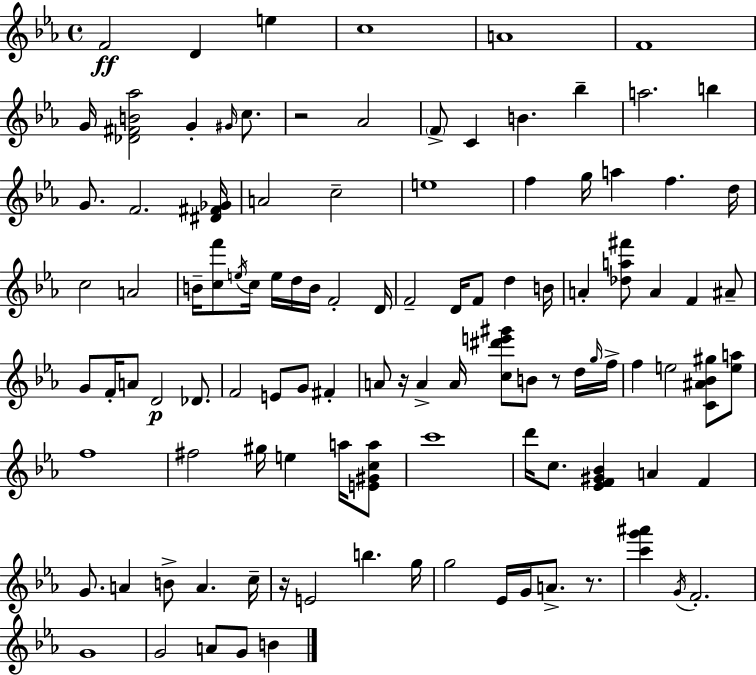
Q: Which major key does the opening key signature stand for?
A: Eb major